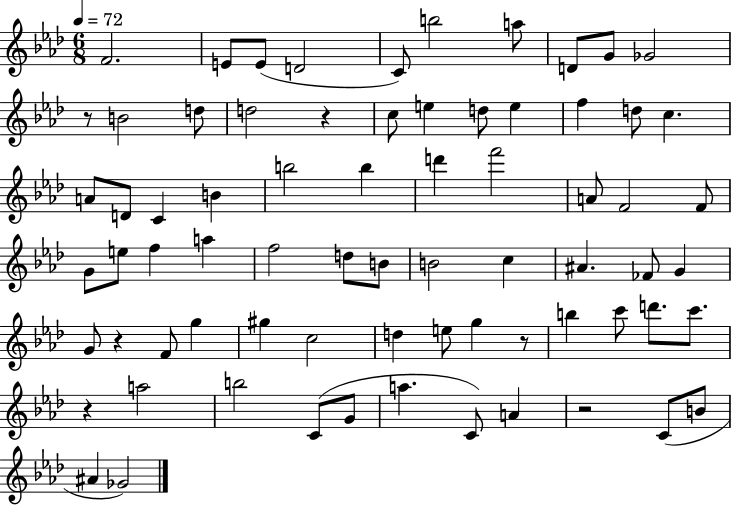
{
  \clef treble
  \numericTimeSignature
  \time 6/8
  \key aes \major
  \tempo 4 = 72
  f'2. | e'8 e'8( d'2 | c'8) b''2 a''8 | d'8 g'8 ges'2 | \break r8 b'2 d''8 | d''2 r4 | c''8 e''4 d''8 e''4 | f''4 d''8 c''4. | \break a'8 d'8 c'4 b'4 | b''2 b''4 | d'''4 f'''2 | a'8 f'2 f'8 | \break g'8 e''8 f''4 a''4 | f''2 d''8 b'8 | b'2 c''4 | ais'4. fes'8 g'4 | \break g'8 r4 f'8 g''4 | gis''4 c''2 | d''4 e''8 g''4 r8 | b''4 c'''8 d'''8. c'''8. | \break r4 a''2 | b''2 c'8( g'8 | a''4. c'8) a'4 | r2 c'8( b'8 | \break ais'4 ges'2) | \bar "|."
}